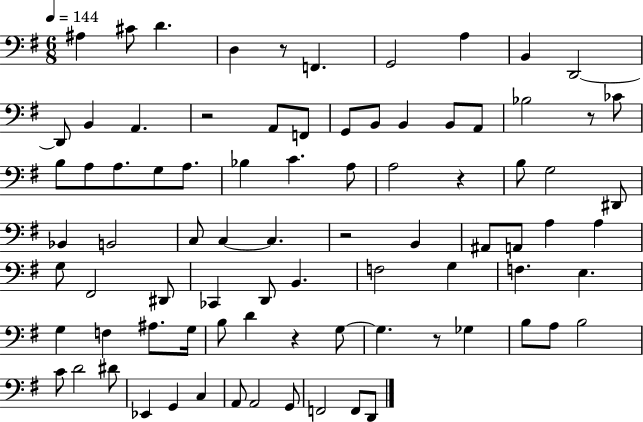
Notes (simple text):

A#3/q C#4/e D4/q. D3/q R/e F2/q. G2/h A3/q B2/q D2/h D2/e B2/q A2/q. R/h A2/e F2/e G2/e B2/e B2/q B2/e A2/e Bb3/h R/e Cb4/e B3/e A3/e A3/e. G3/e A3/e. Bb3/q C4/q. A3/e A3/h R/q B3/e G3/h D#2/e Bb2/q B2/h C3/e C3/q C3/q. R/h B2/q A#2/e A2/e A3/q A3/q G3/e F#2/h D#2/e Cb2/q D2/e B2/q. F3/h G3/q F3/q. E3/q. G3/q F3/q A#3/e. G3/s B3/e D4/q R/q G3/e G3/q. R/e Gb3/q B3/e A3/e B3/h C4/e D4/h D#4/e Eb2/q G2/q C3/q A2/e A2/h G2/e F2/h F2/e D2/e